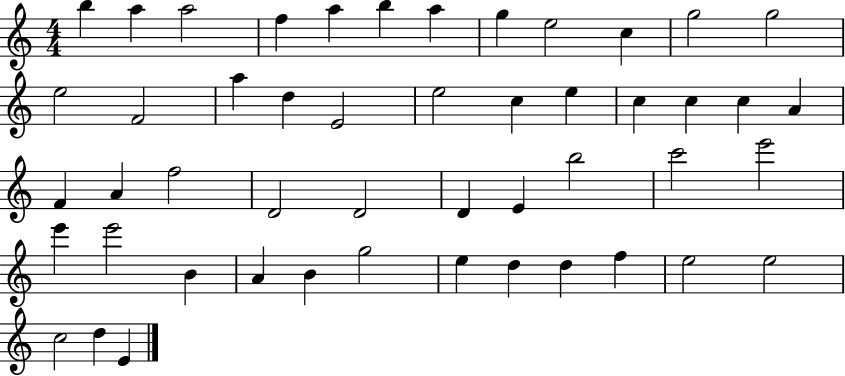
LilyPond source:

{
  \clef treble
  \numericTimeSignature
  \time 4/4
  \key c \major
  b''4 a''4 a''2 | f''4 a''4 b''4 a''4 | g''4 e''2 c''4 | g''2 g''2 | \break e''2 f'2 | a''4 d''4 e'2 | e''2 c''4 e''4 | c''4 c''4 c''4 a'4 | \break f'4 a'4 f''2 | d'2 d'2 | d'4 e'4 b''2 | c'''2 e'''2 | \break e'''4 e'''2 b'4 | a'4 b'4 g''2 | e''4 d''4 d''4 f''4 | e''2 e''2 | \break c''2 d''4 e'4 | \bar "|."
}